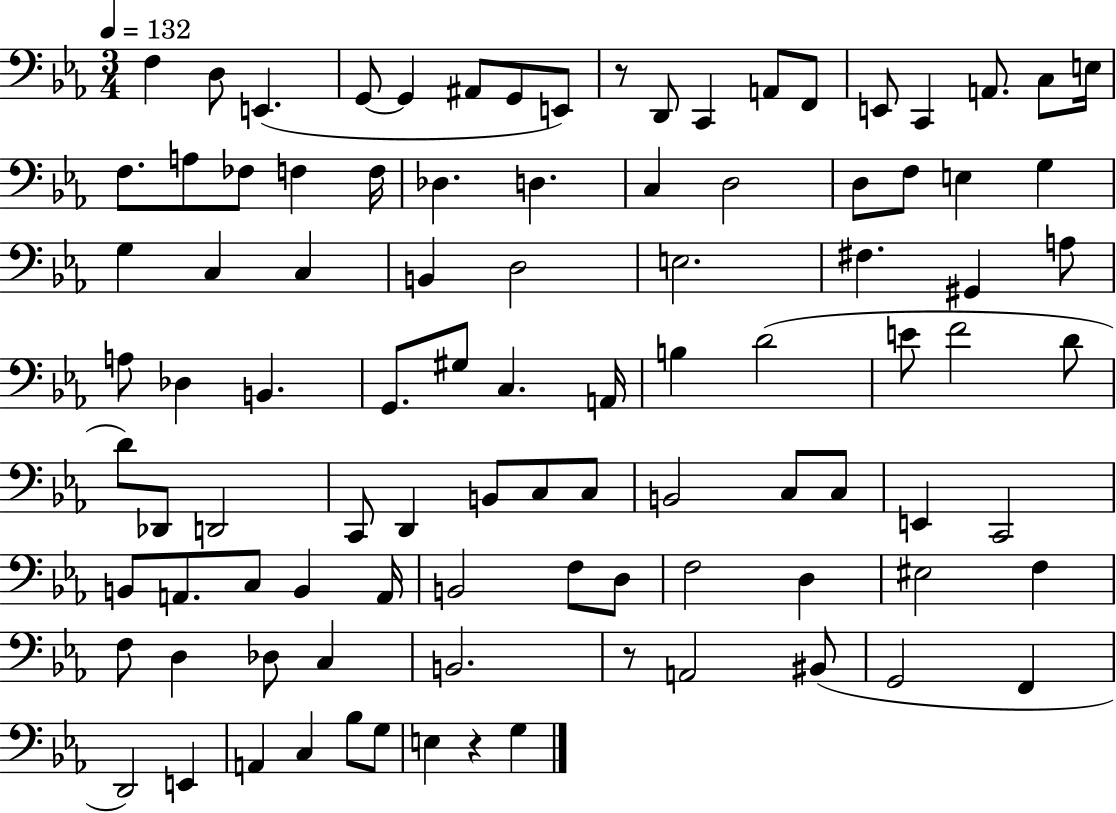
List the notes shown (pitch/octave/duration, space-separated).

F3/q D3/e E2/q. G2/e G2/q A#2/e G2/e E2/e R/e D2/e C2/q A2/e F2/e E2/e C2/q A2/e. C3/e E3/s F3/e. A3/e Fb3/e F3/q F3/s Db3/q. D3/q. C3/q D3/h D3/e F3/e E3/q G3/q G3/q C3/q C3/q B2/q D3/h E3/h. F#3/q. G#2/q A3/e A3/e Db3/q B2/q. G2/e. G#3/e C3/q. A2/s B3/q D4/h E4/e F4/h D4/e D4/e Db2/e D2/h C2/e D2/q B2/e C3/e C3/e B2/h C3/e C3/e E2/q C2/h B2/e A2/e. C3/e B2/q A2/s B2/h F3/e D3/e F3/h D3/q E#3/h F3/q F3/e D3/q Db3/e C3/q B2/h. R/e A2/h B#2/e G2/h F2/q D2/h E2/q A2/q C3/q Bb3/e G3/e E3/q R/q G3/q